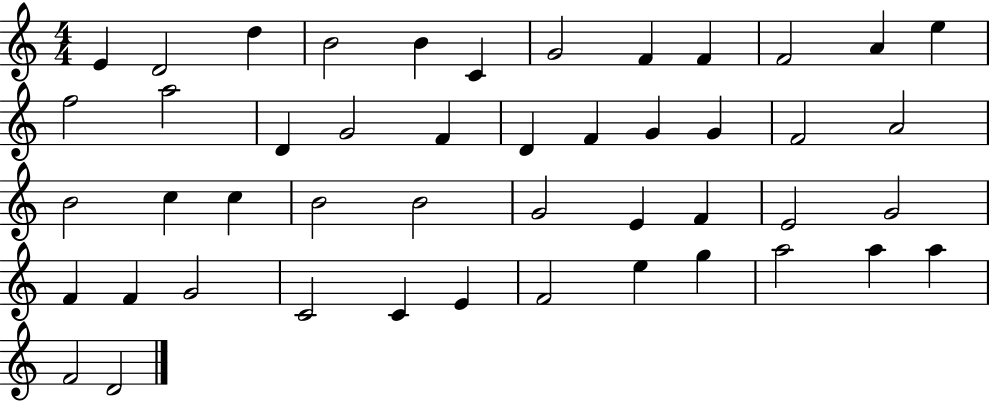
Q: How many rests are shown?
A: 0